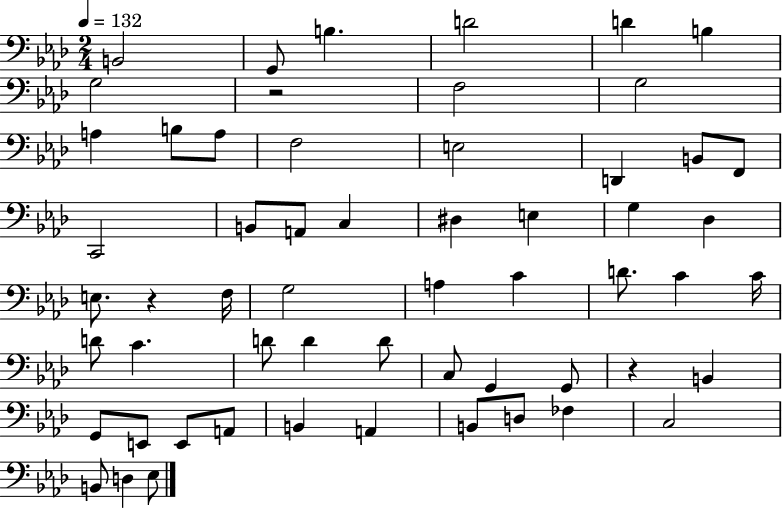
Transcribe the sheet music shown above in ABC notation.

X:1
T:
M:2/4
L:1/8
Q:1/4=132
K:Ab clef=bass
=B,,4 | G,, =B,3 | =D4 | =D2 =B,2 |
G,4 | z4 | F,4 | G,4 |
=A,2 =B, =A, | F,4 | =E,4 | =D,,2 =B,, F,, |
C,,4 | =B,, =A,, C,2 | ^D,2 =E,2 | G,2 D,2 |
=E,3/2 z2 F,/2 | G,4 | =A,2 C2 | =D3/2 C2 C/2 |
=D C3 | =D =D2 =D | C, G,,2 G,, | z2 =B,,2 |
G,, =E,, =E,, =A,, | =B,,2 =A,,2 | =B,, =D, _F,2 | C,4 |
=B,, =D,2 E, |]